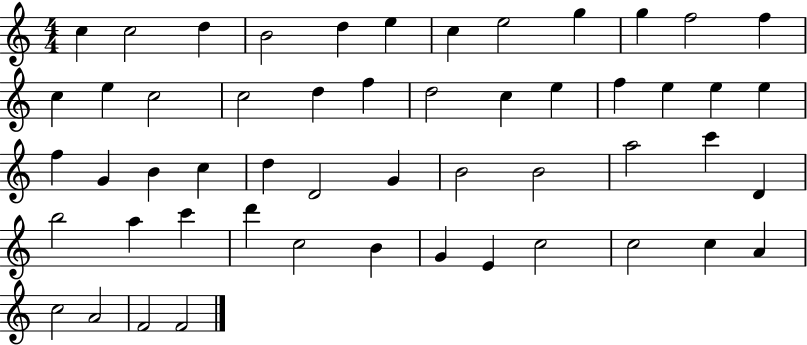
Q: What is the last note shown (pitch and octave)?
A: F4